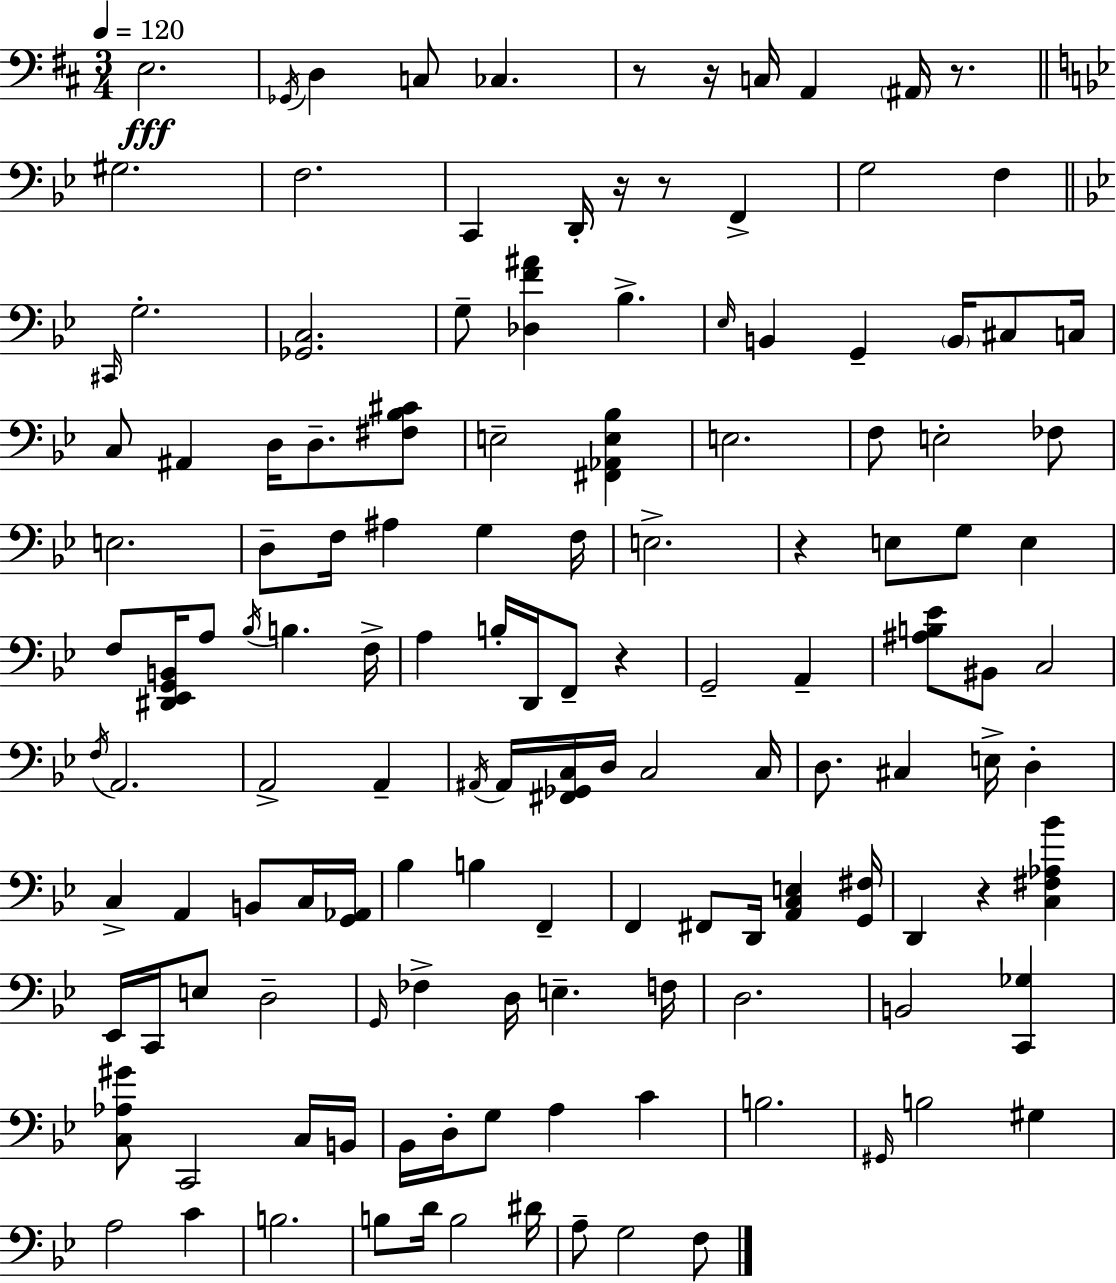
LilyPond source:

{
  \clef bass
  \numericTimeSignature
  \time 3/4
  \key d \major
  \tempo 4 = 120
  e2.\fff | \acciaccatura { ges,16 } d4 c8 ces4. | r8 r16 c16 a,4 \parenthesize ais,16 r8. | \bar "||" \break \key bes \major gis2. | f2. | c,4 d,16-. r16 r8 f,4-> | g2 f4 | \break \bar "||" \break \key bes \major \grace { cis,16 } g2.-. | <ges, c>2. | g8-- <des f' ais'>4 bes4.-> | \grace { ees16 } b,4 g,4-- \parenthesize b,16 cis8 c16 | \break c8 ais,4 d16 d8.-- <fis bes cis'>8 | e2-- <fis, aes, e bes>4 | e2. | f8 e2-. fes8 | \break e2. | d8-- f16 ais4 g4 f16 | e2.-> | r4 e8 g8 e4 | \break f8 <dis, ees, g, b,>16 a8 \acciaccatura { bes16 } b4. f16-> | a4 b16-. d,16 f,8-- r4 | g,2-- a,4-- | <ais b ees'>8 bis,8 c2 | \break \acciaccatura { f16 } a,2. | a,2-> a,4-- | \acciaccatura { ais,16 } ais,16 <fis, ges, c>16 d16 c2 c16 | d8. cis4 e16-> d4-. | \break c4-> a,4 b,8 c16 <g, aes,>16 | bes4 b4 f,4-- | f,4 fis,8 d,16 <a, c e>4 <g, fis>16 | d,4 r4 <c fis aes bes'>4 | \break ees,16 c,16 e8 d2-- | \grace { g,16 } fes4-> d16 e4.-- f16 | d2. | b,2 <c, ges>4 | \break <c aes gis'>8 c,2 c16 b,16 | bes,16 d16-. g8 a4 c'4 | b2. | \grace { gis,16 } b2 gis4 | \break a2 c'4 | b2. | b8 d'16 b2 dis'16 | a8-- g2 f8 | \break \bar "|."
}